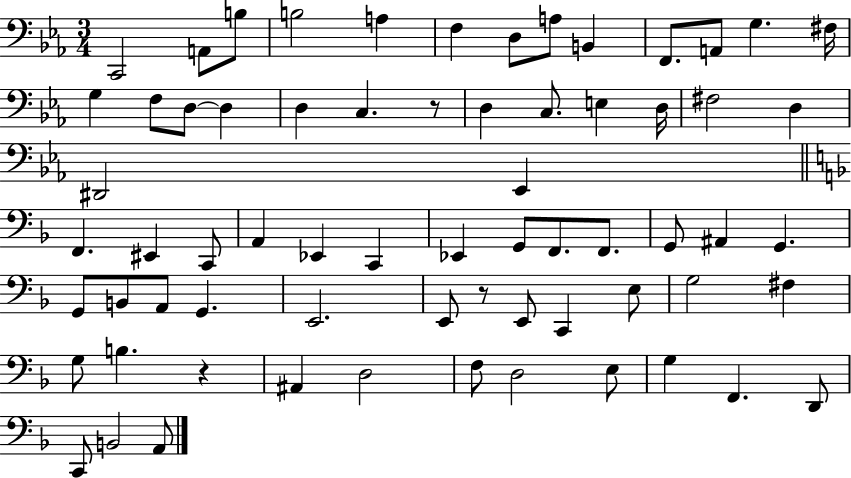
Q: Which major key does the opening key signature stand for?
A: Eb major